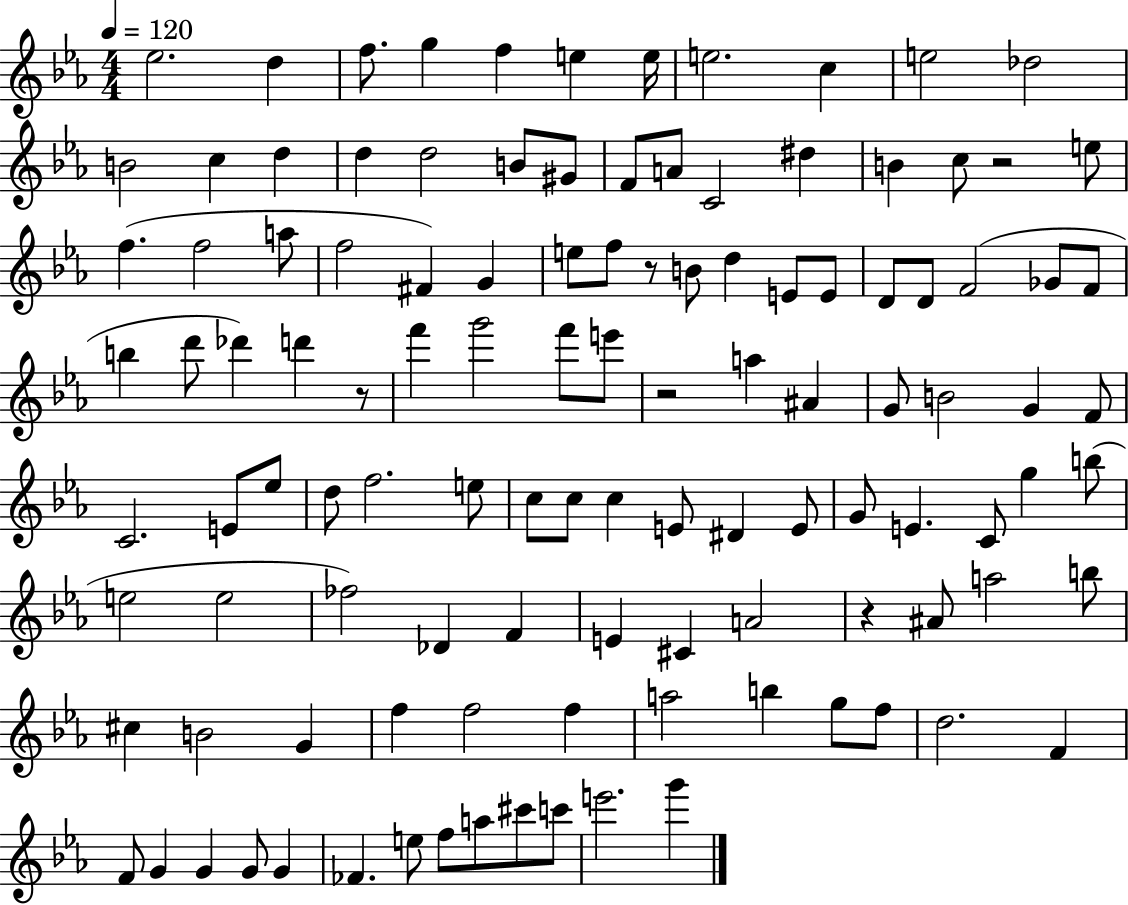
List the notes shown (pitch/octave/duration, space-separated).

Eb5/h. D5/q F5/e. G5/q F5/q E5/q E5/s E5/h. C5/q E5/h Db5/h B4/h C5/q D5/q D5/q D5/h B4/e G#4/e F4/e A4/e C4/h D#5/q B4/q C5/e R/h E5/e F5/q. F5/h A5/e F5/h F#4/q G4/q E5/e F5/e R/e B4/e D5/q E4/e E4/e D4/e D4/e F4/h Gb4/e F4/e B5/q D6/e Db6/q D6/q R/e F6/q G6/h F6/e E6/e R/h A5/q A#4/q G4/e B4/h G4/q F4/e C4/h. E4/e Eb5/e D5/e F5/h. E5/e C5/e C5/e C5/q E4/e D#4/q E4/e G4/e E4/q. C4/e G5/q B5/e E5/h E5/h Fb5/h Db4/q F4/q E4/q C#4/q A4/h R/q A#4/e A5/h B5/e C#5/q B4/h G4/q F5/q F5/h F5/q A5/h B5/q G5/e F5/e D5/h. F4/q F4/e G4/q G4/q G4/e G4/q Fb4/q. E5/e F5/e A5/e C#6/e C6/e E6/h. G6/q